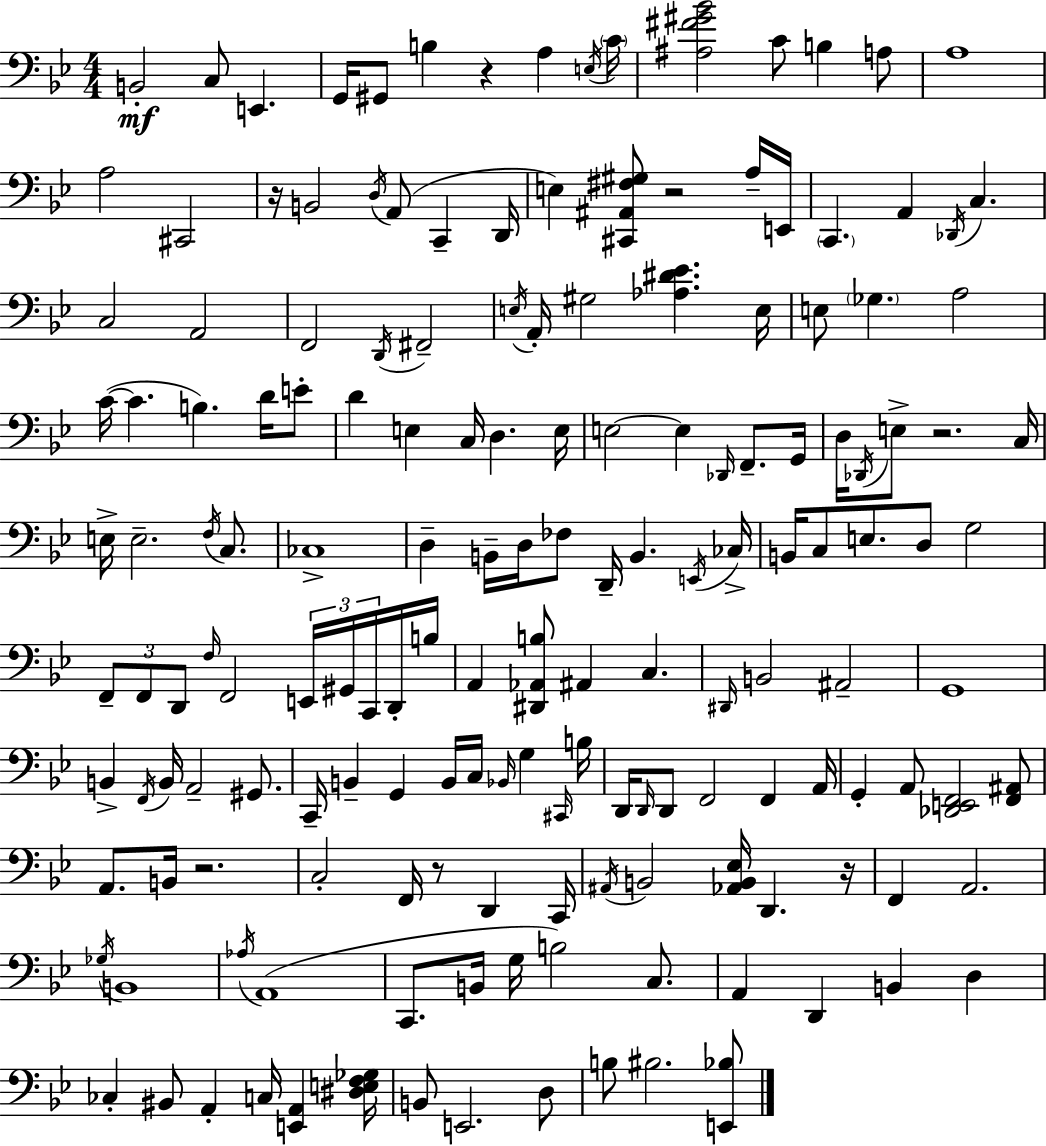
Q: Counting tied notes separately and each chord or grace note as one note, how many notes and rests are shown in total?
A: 165